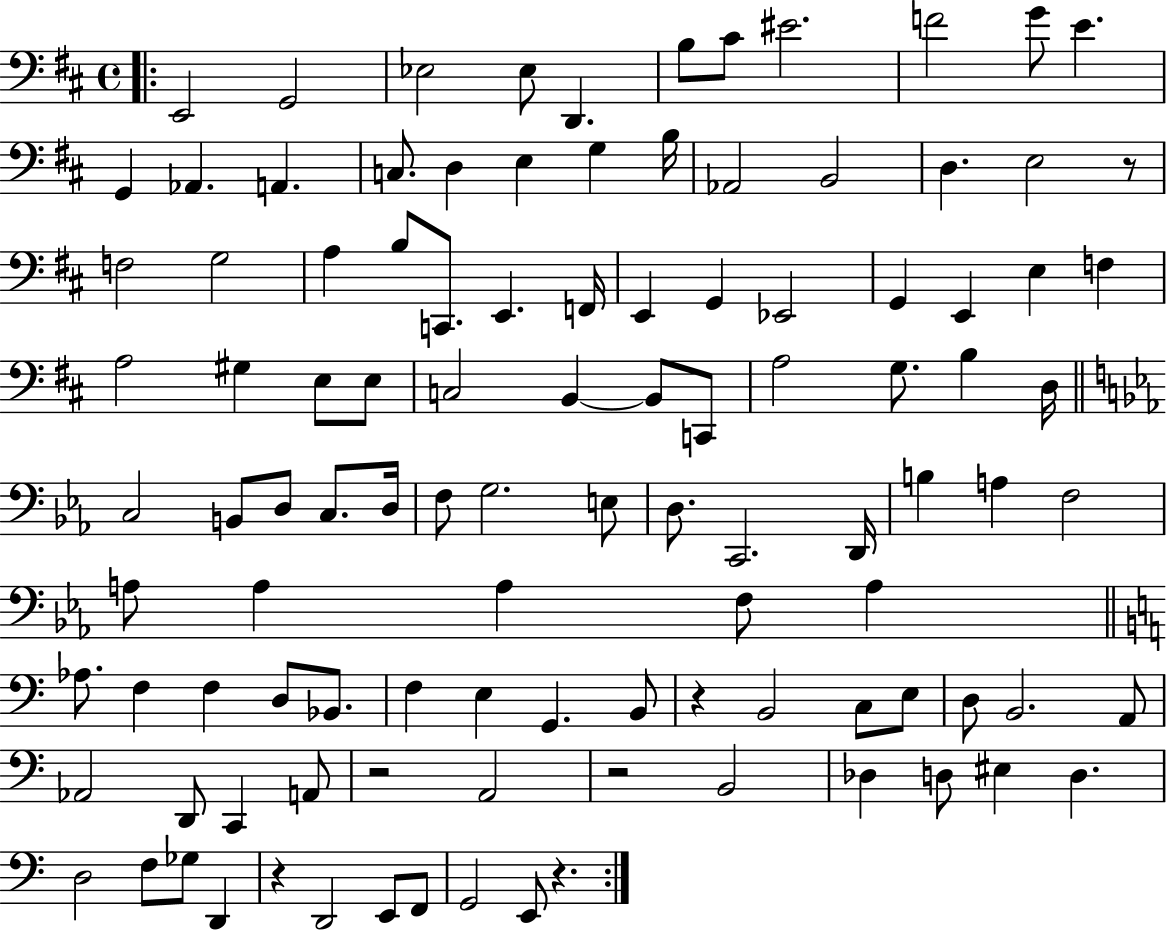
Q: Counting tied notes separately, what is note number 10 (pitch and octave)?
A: G4